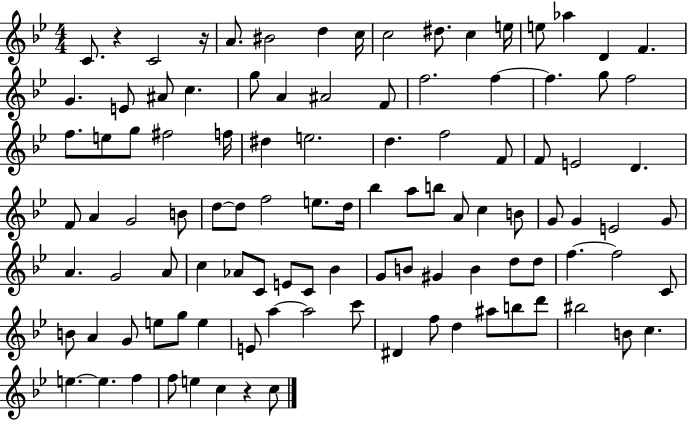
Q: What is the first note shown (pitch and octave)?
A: C4